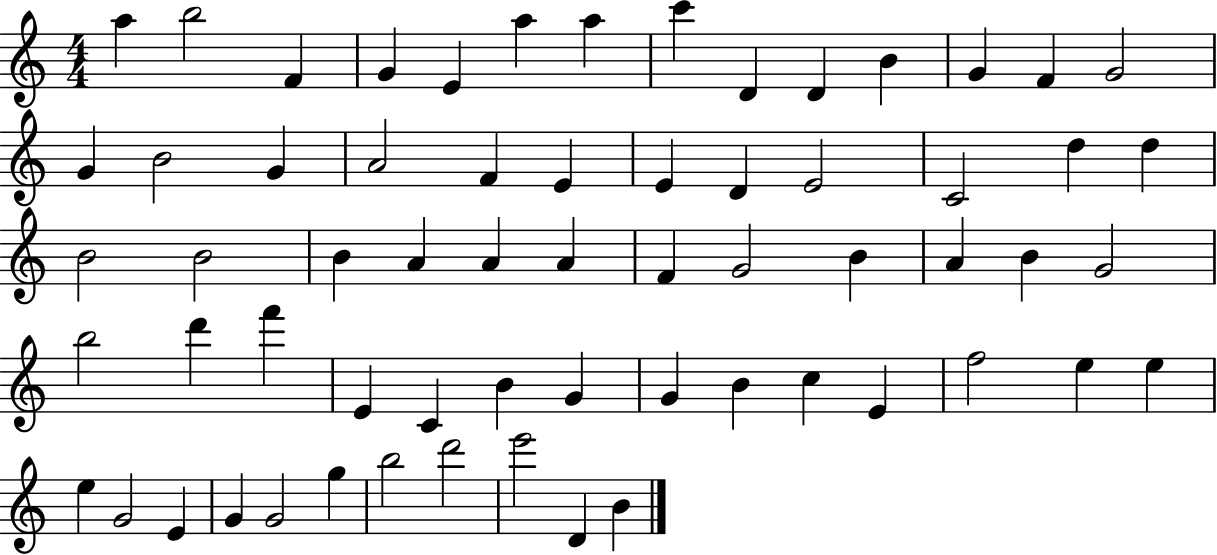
{
  \clef treble
  \numericTimeSignature
  \time 4/4
  \key c \major
  a''4 b''2 f'4 | g'4 e'4 a''4 a''4 | c'''4 d'4 d'4 b'4 | g'4 f'4 g'2 | \break g'4 b'2 g'4 | a'2 f'4 e'4 | e'4 d'4 e'2 | c'2 d''4 d''4 | \break b'2 b'2 | b'4 a'4 a'4 a'4 | f'4 g'2 b'4 | a'4 b'4 g'2 | \break b''2 d'''4 f'''4 | e'4 c'4 b'4 g'4 | g'4 b'4 c''4 e'4 | f''2 e''4 e''4 | \break e''4 g'2 e'4 | g'4 g'2 g''4 | b''2 d'''2 | e'''2 d'4 b'4 | \break \bar "|."
}